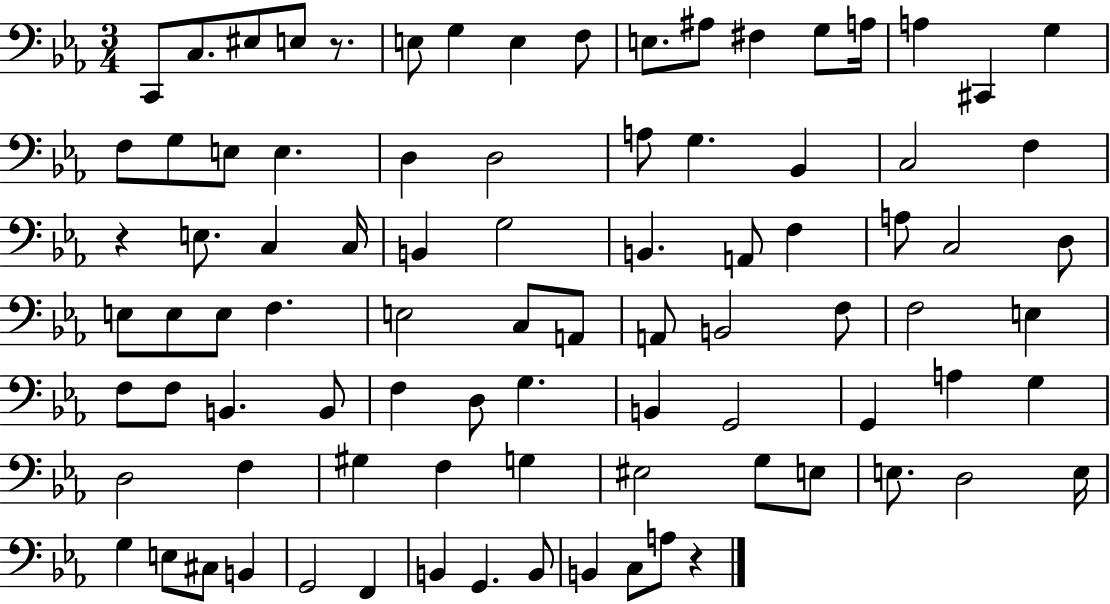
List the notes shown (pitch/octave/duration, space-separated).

C2/e C3/e. E#3/e E3/e R/e. E3/e G3/q E3/q F3/e E3/e. A#3/e F#3/q G3/e A3/s A3/q C#2/q G3/q F3/e G3/e E3/e E3/q. D3/q D3/h A3/e G3/q. Bb2/q C3/h F3/q R/q E3/e. C3/q C3/s B2/q G3/h B2/q. A2/e F3/q A3/e C3/h D3/e E3/e E3/e E3/e F3/q. E3/h C3/e A2/e A2/e B2/h F3/e F3/h E3/q F3/e F3/e B2/q. B2/e F3/q D3/e G3/q. B2/q G2/h G2/q A3/q G3/q D3/h F3/q G#3/q F3/q G3/q E#3/h G3/e E3/e E3/e. D3/h E3/s G3/q E3/e C#3/e B2/q G2/h F2/q B2/q G2/q. B2/e B2/q C3/e A3/e R/q